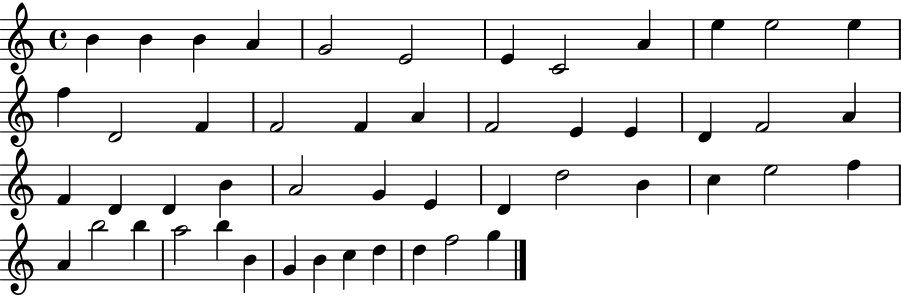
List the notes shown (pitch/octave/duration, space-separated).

B4/q B4/q B4/q A4/q G4/h E4/h E4/q C4/h A4/q E5/q E5/h E5/q F5/q D4/h F4/q F4/h F4/q A4/q F4/h E4/q E4/q D4/q F4/h A4/q F4/q D4/q D4/q B4/q A4/h G4/q E4/q D4/q D5/h B4/q C5/q E5/h F5/q A4/q B5/h B5/q A5/h B5/q B4/q G4/q B4/q C5/q D5/q D5/q F5/h G5/q